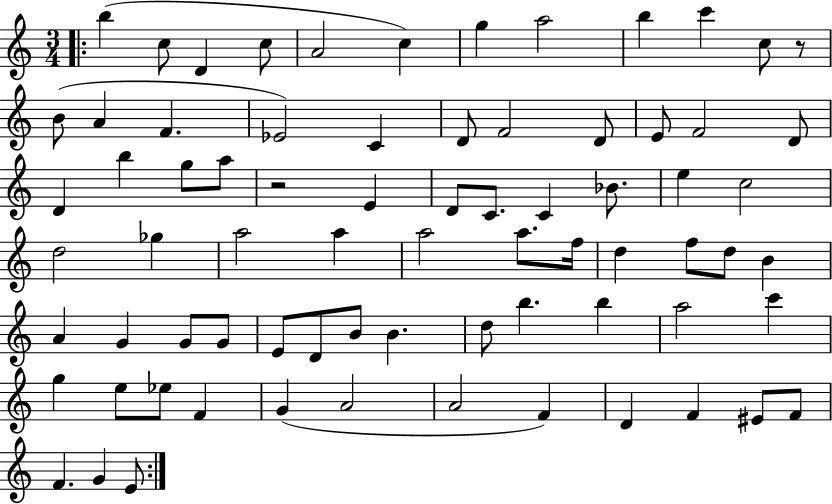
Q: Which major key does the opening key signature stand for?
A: C major